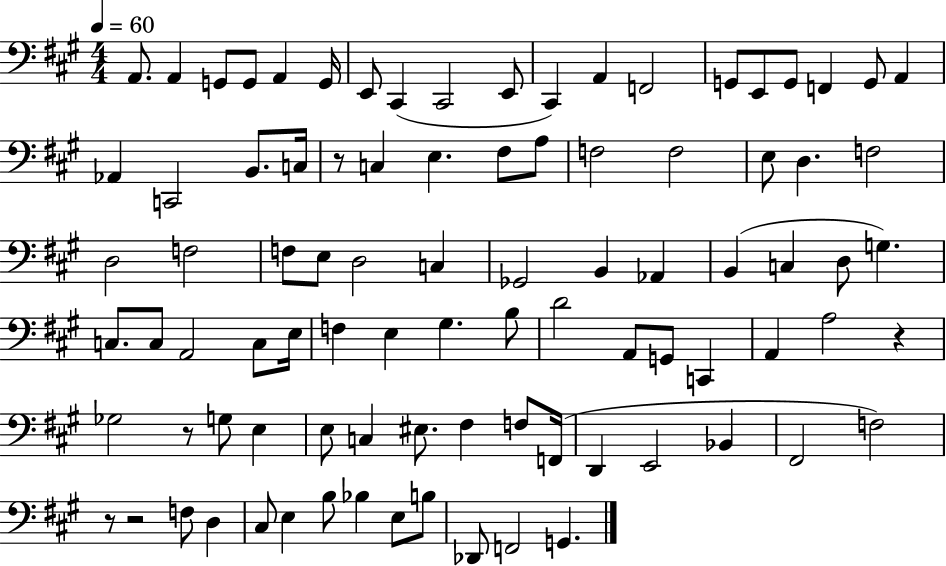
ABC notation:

X:1
T:
M:4/4
L:1/8
Q:1/4=60
K:A clef=bass
A,,3/2 A,,2 =G,, =G,, A,,2 =G,,/2 | E,, (C,,2 C,,4 E,, | C,,2) A,,2 =F,,4 | =G,, E,, =G,, =F,,2 =G,, A,,2 |
_A,,2 =C,,4 B,,3/2 =C,/2 | z =C,2 E,3 F, A, | =F,4 =F,4 | E, D,3 =F,4 |
D,4 =F,4 | =F, E, D,4 =C,2 | _G,,4 B,,2 _A,,2 | (B,,2 =C,2 D, =G,3) |
=C,3/2 =C, A,,4 =C, E,/2 | =F,2 E,2 G,3 B, | D4 A,, =G,, =C,,2 | A,,2 A,4 z2 |
_G,4 z =G, E,2 | E, =C,2 ^E,3/2 F,2 =F, (=F,,/2 | D,,2 E,,4 _B,,2 | F,,4 =F,4) |
z z4 =F, D,2 | C, E,2 B, _B,2 E, =B, | _D,, =F,,4 =G,,3 |]